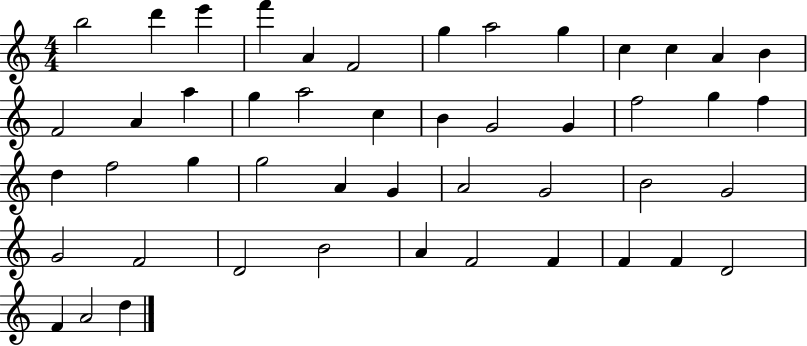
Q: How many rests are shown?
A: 0